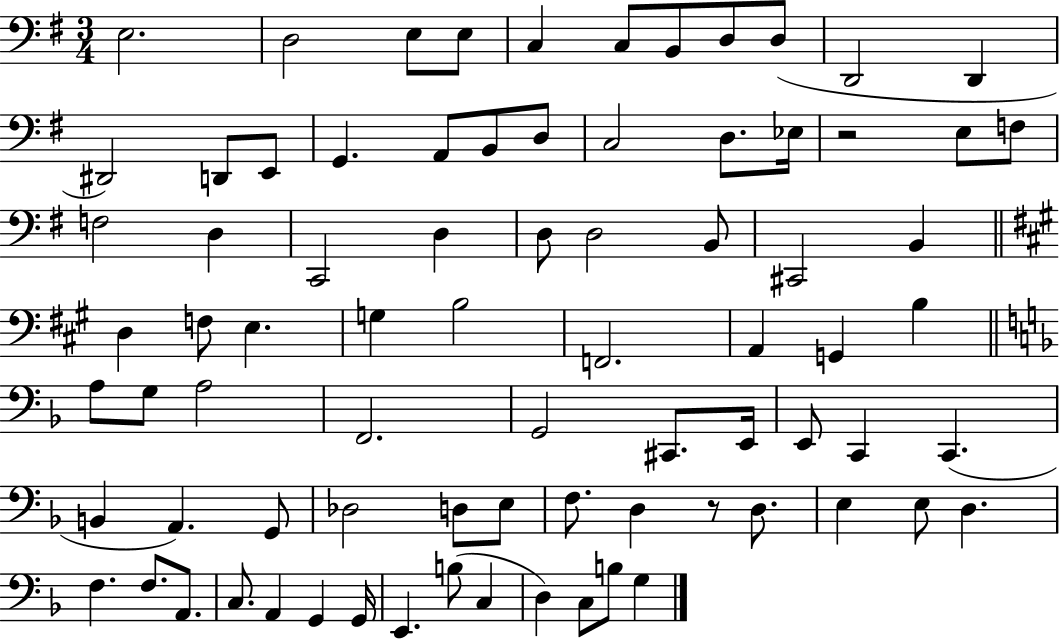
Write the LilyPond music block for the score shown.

{
  \clef bass
  \numericTimeSignature
  \time 3/4
  \key g \major
  e2. | d2 e8 e8 | c4 c8 b,8 d8 d8( | d,2 d,4 | \break dis,2) d,8 e,8 | g,4. a,8 b,8 d8 | c2 d8. ees16 | r2 e8 f8 | \break f2 d4 | c,2 d4 | d8 d2 b,8 | cis,2 b,4 | \break \bar "||" \break \key a \major d4 f8 e4. | g4 b2 | f,2. | a,4 g,4 b4 | \break \bar "||" \break \key f \major a8 g8 a2 | f,2. | g,2 cis,8. e,16 | e,8 c,4 c,4.( | \break b,4 a,4.) g,8 | des2 d8 e8 | f8. d4 r8 d8. | e4 e8 d4. | \break f4. f8. a,8. | c8. a,4 g,4 g,16 | e,4. b8( c4 | d4) c8 b8 g4 | \break \bar "|."
}